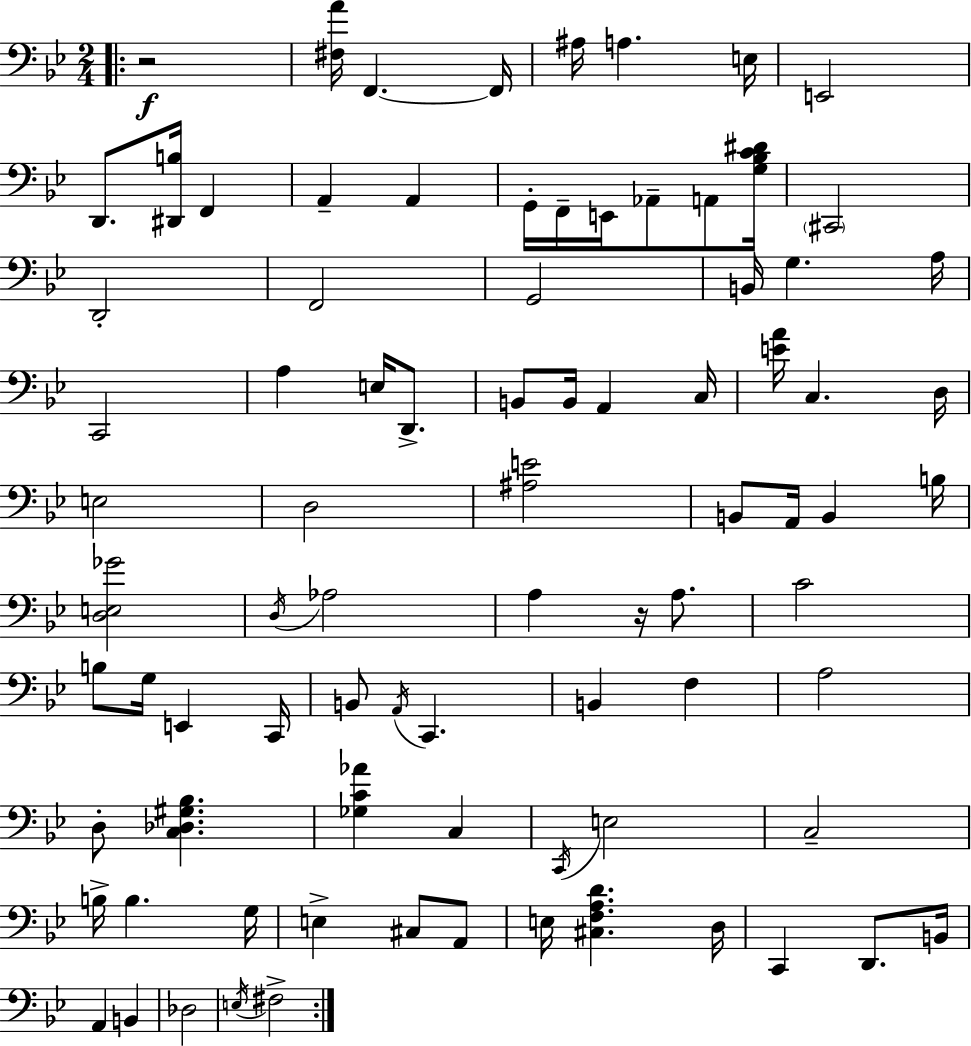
X:1
T:
M:2/4
L:1/8
K:Gm clef=bass
|: !f!z4 | [^F,A]/2 =F,,3- =F,,/2 | ^A,/2 =A,3 =E,/2 | =E,,4 |
D,,3/2 [^D,,=B,]/2 F,,2 | !tenuto!A,,2 A,,2 | .G,,/2 !tenuto!F,,/2 =E,,/2 !tenuto!_A,, =A,, [G,B,C^D]/2 | ^C,,4 |
.D,,4 | F,,4 | G,,4 | =B,,/2 G,3 A,/2 |
C,,4 | A,2 =E,/2 !accent!D,,3/2 | =B,, =B,,/2 A,,2 C,/2 | [=EA]/2 C,3 D,/2 |
=E,4 | D,4 | [^A,=E]4 | =B,, A,,/2 =B,,2 =B,/2 |
[D,=E,_G]4 | {/D,/2} _A,4 | A,2 z/2 A,3/2 | C4 |
=B, G,/2 =E,,2 C,,/2 | =B,, {/A,,/2} C,,3 | =B,,2 F,2 | A,4 |
.D, [C,_D,^G,B,]3 | [_G,C_A]2 C,2 | {/C,,/2} =E,4 | !tenuto!C,4 |
!accent!=B,/2 =B,3 G,/2 | !accent!=E,2 ^C, A,, | =E,/2 [^C,F,A,D]3 D,/2 | C,,2 D,,3/2 =B,,/2 |
A,,2 =B,,2 | _D,4 | {/=E,/2} !accent!^F,4 :|